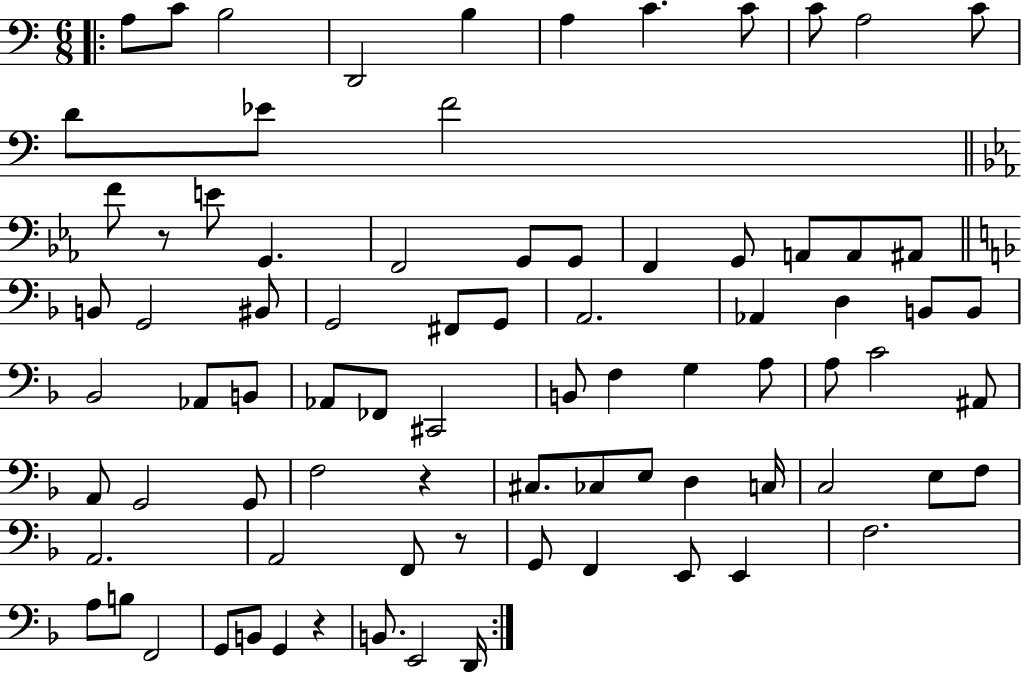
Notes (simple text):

A3/e C4/e B3/h D2/h B3/q A3/q C4/q. C4/e C4/e A3/h C4/e D4/e Eb4/e F4/h F4/e R/e E4/e G2/q. F2/h G2/e G2/e F2/q G2/e A2/e A2/e A#2/e B2/e G2/h B#2/e G2/h F#2/e G2/e A2/h. Ab2/q D3/q B2/e B2/e Bb2/h Ab2/e B2/e Ab2/e Fb2/e C#2/h B2/e F3/q G3/q A3/e A3/e C4/h A#2/e A2/e G2/h G2/e F3/h R/q C#3/e. Cb3/e E3/e D3/q C3/s C3/h E3/e F3/e A2/h. A2/h F2/e R/e G2/e F2/q E2/e E2/q F3/h. A3/e B3/e F2/h G2/e B2/e G2/q R/q B2/e. E2/h D2/s